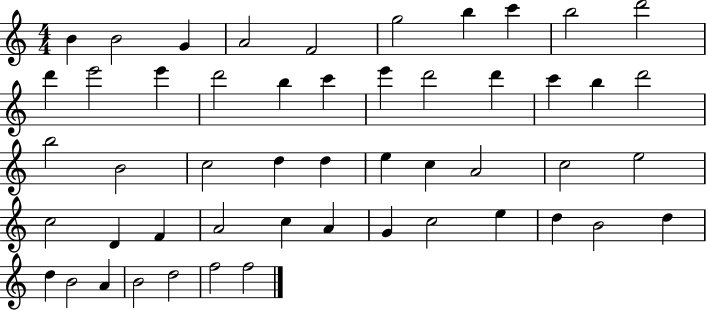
B4/q B4/h G4/q A4/h F4/h G5/h B5/q C6/q B5/h D6/h D6/q E6/h E6/q D6/h B5/q C6/q E6/q D6/h D6/q C6/q B5/q D6/h B5/h B4/h C5/h D5/q D5/q E5/q C5/q A4/h C5/h E5/h C5/h D4/q F4/q A4/h C5/q A4/q G4/q C5/h E5/q D5/q B4/h D5/q D5/q B4/h A4/q B4/h D5/h F5/h F5/h